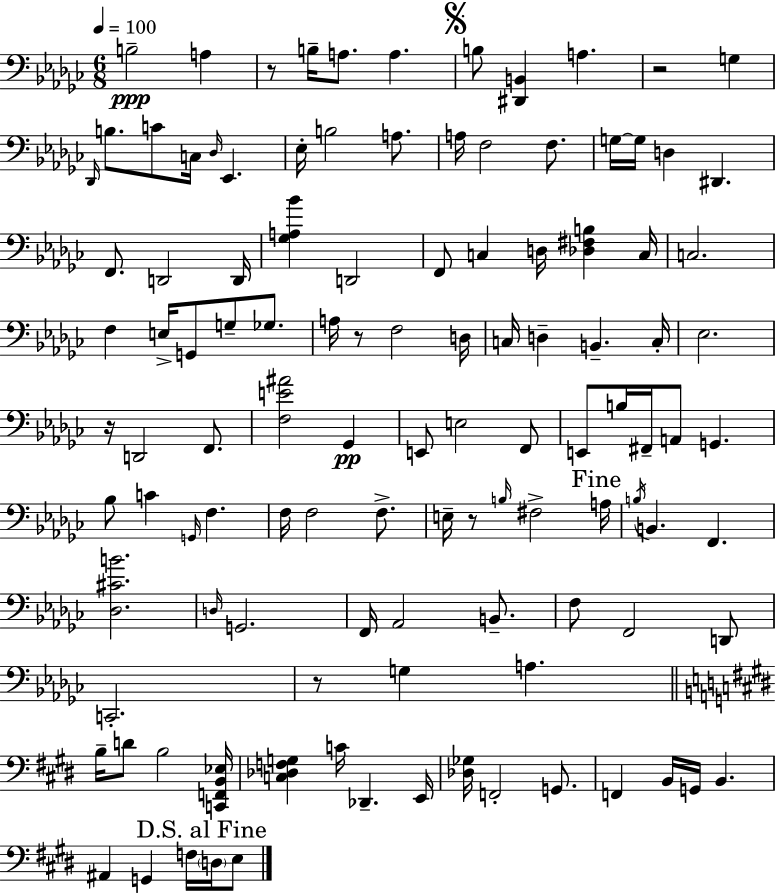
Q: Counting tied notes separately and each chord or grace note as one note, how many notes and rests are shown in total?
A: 113